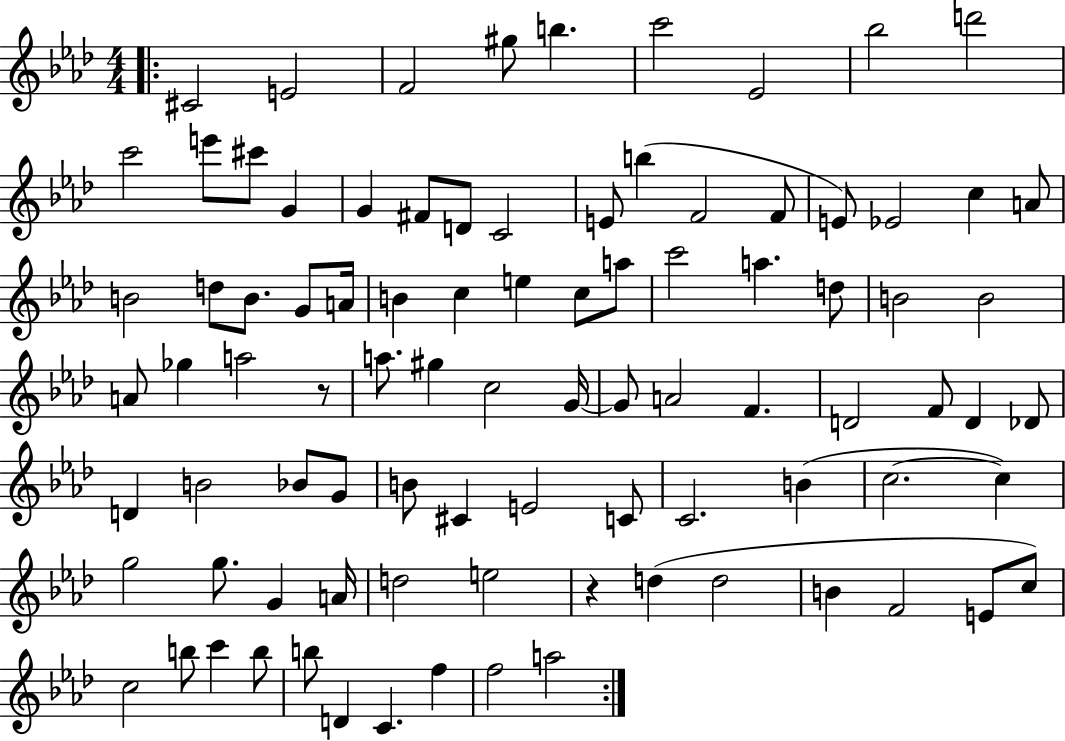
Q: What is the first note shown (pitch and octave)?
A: C#4